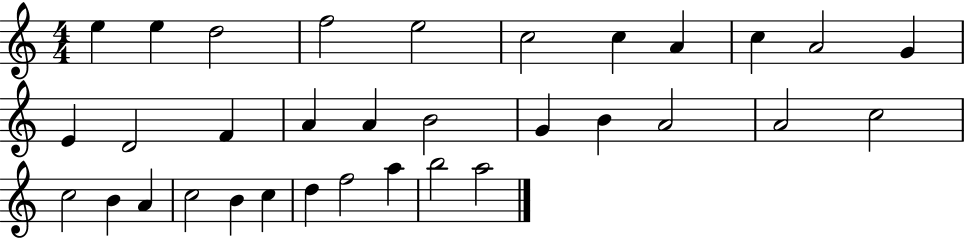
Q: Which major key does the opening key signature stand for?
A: C major